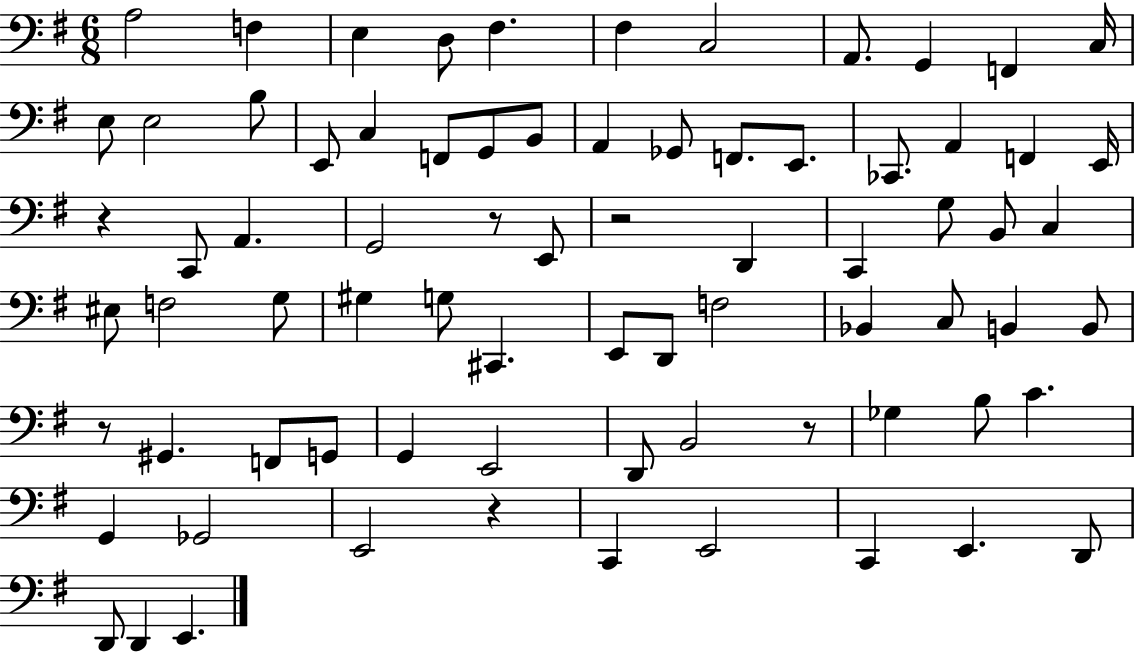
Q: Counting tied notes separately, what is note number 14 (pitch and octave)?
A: B3